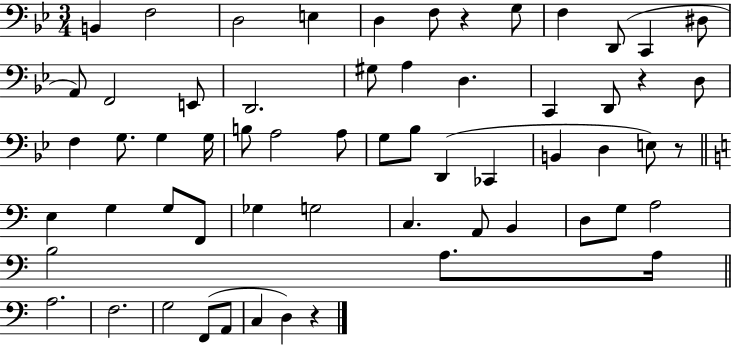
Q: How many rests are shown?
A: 4